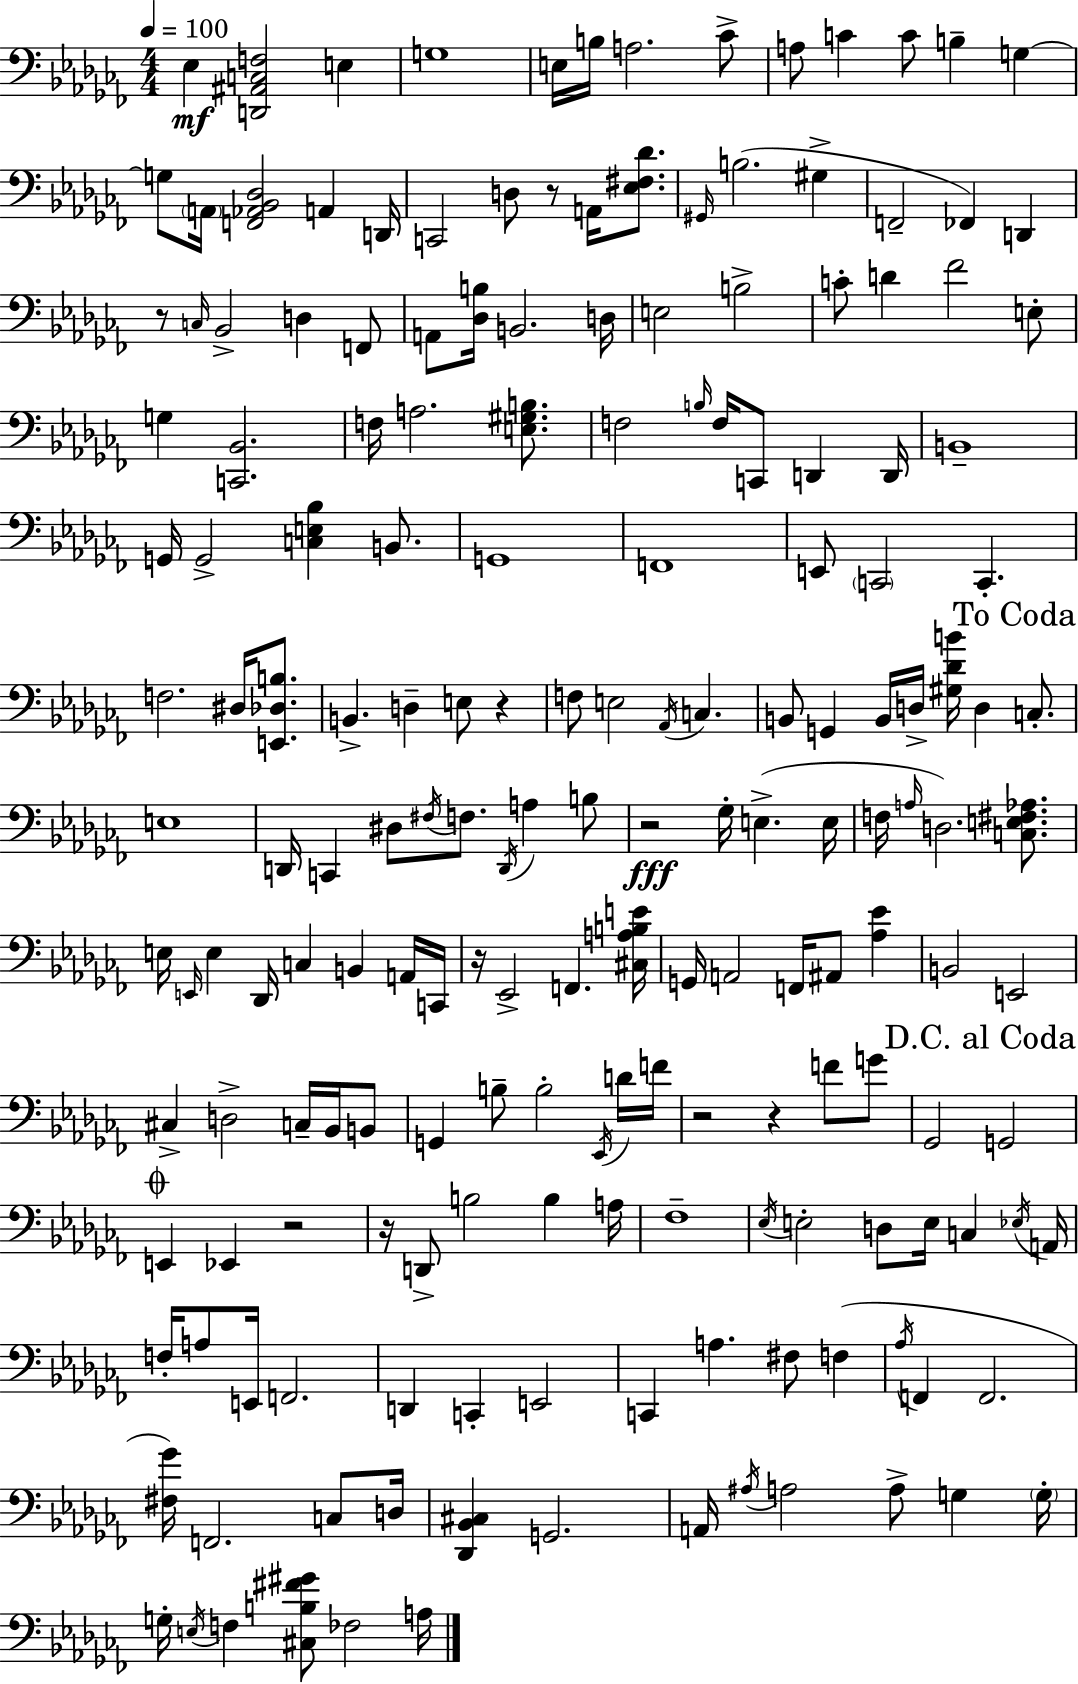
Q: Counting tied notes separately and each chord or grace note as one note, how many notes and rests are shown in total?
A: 184